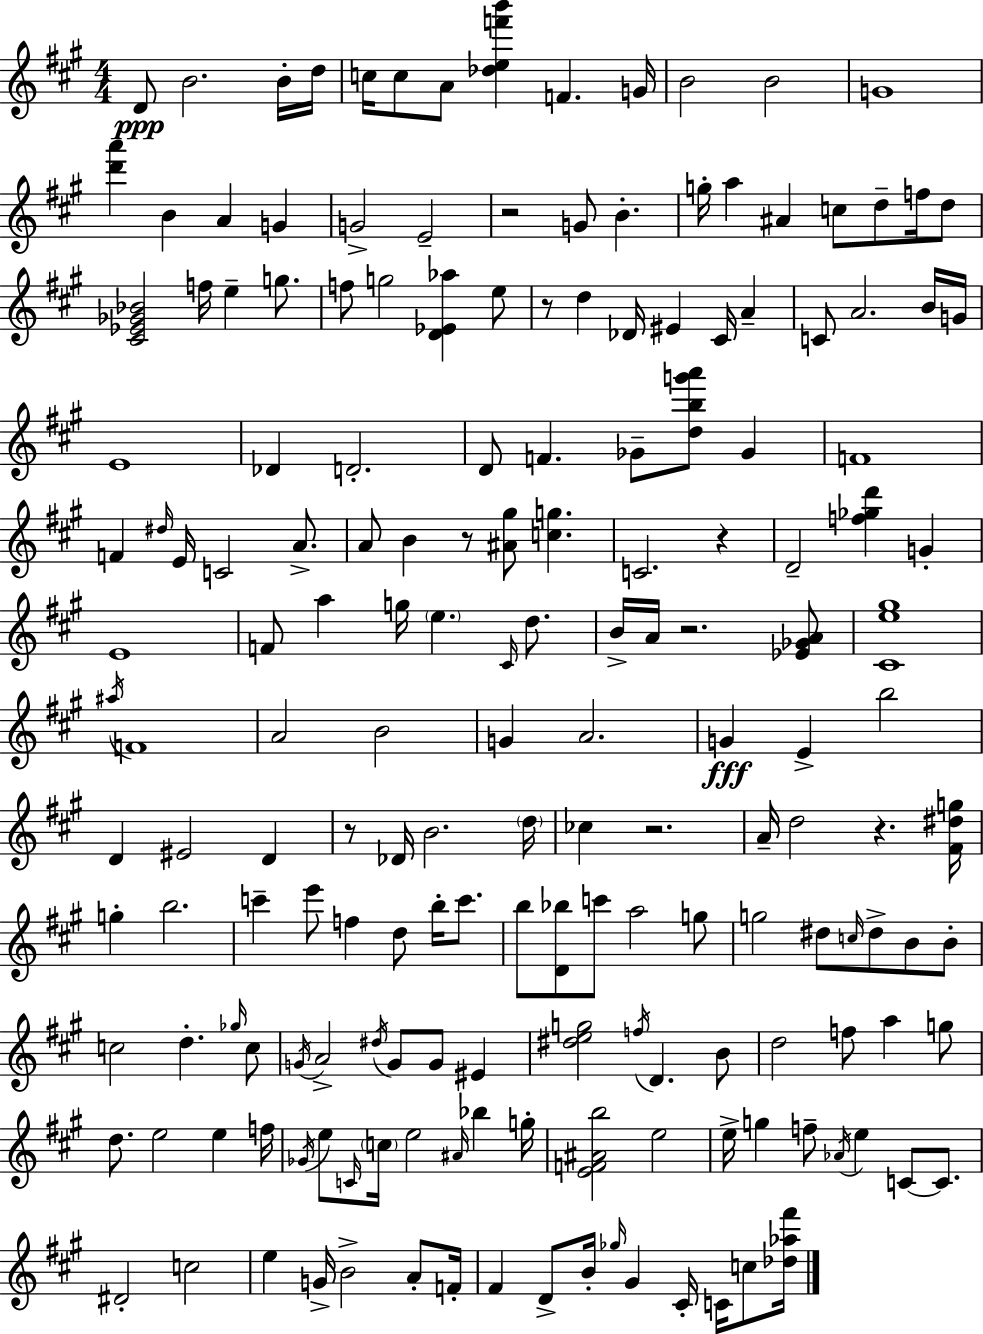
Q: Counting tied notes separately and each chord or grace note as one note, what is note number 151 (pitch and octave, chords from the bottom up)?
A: F5